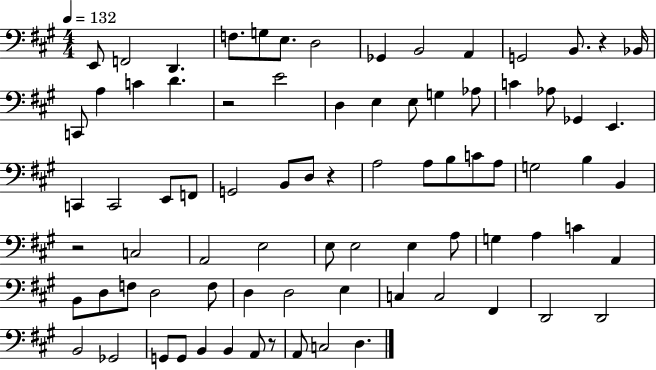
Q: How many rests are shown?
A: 5